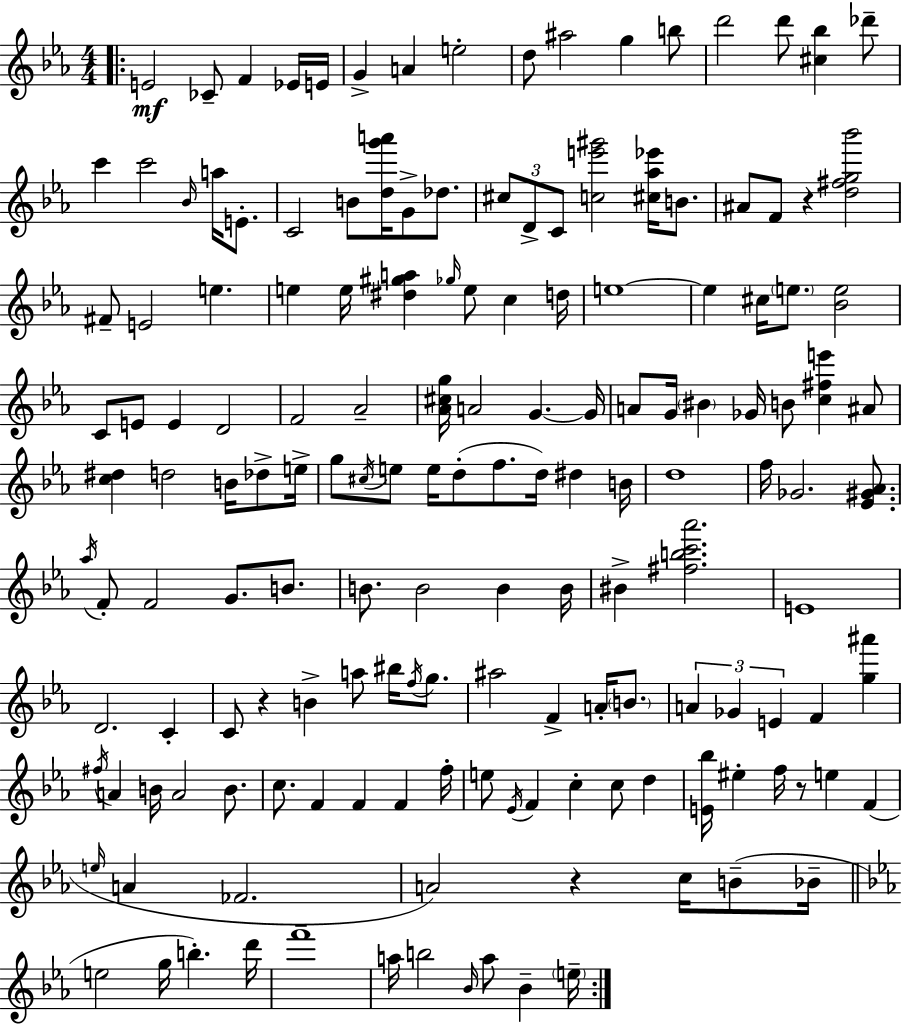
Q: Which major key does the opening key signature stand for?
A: Eb major